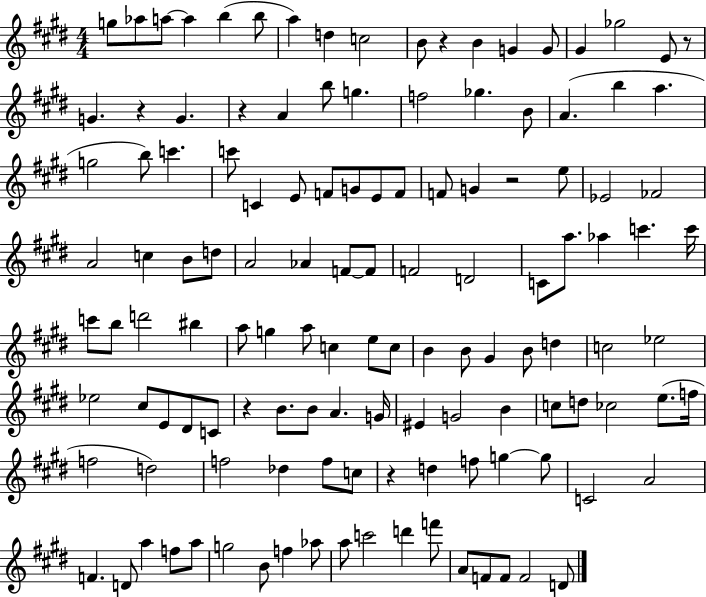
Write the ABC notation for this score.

X:1
T:
M:4/4
L:1/8
K:E
=g _a =a- =a2 (b2 b | a2) =d2 =c4 | B z2 B2 =G2 =G | G2 _g4 E z |
=G3 z2 =G3 | z2 A2 b =g3 | =f4 _g3 B | (A3 b2 a3 |
=g4 b) =c'3 | =c' =C2 E =F =G E =F | =F =G2 z4 e | _E4 _F4 |
A4 =c2 B =d | A4 _A2 =F- =F | =F4 =D4 | =C a3/2 _a2 =c'3 =c'/2 |
=c' b =d'4 ^b2 | a =g2 a =c2 e =c | B2 B G2 B =d2 | =c4 _e4 |
_e4 c =E D =C | z2 B3/2 B A3 =G/2 | ^E2 =G4 B2 | =c =d _c4 (e3/2 =f/2 |
=f4 =d4) | =f4 _d2 =f =c | z2 =d2 =f =g2- =g | =C4 A4 |
=F3 =D a2 =f a | =g4 B =f2 _a | a =c'4 =d'2 =f' | A =F =F =F4 =D |]